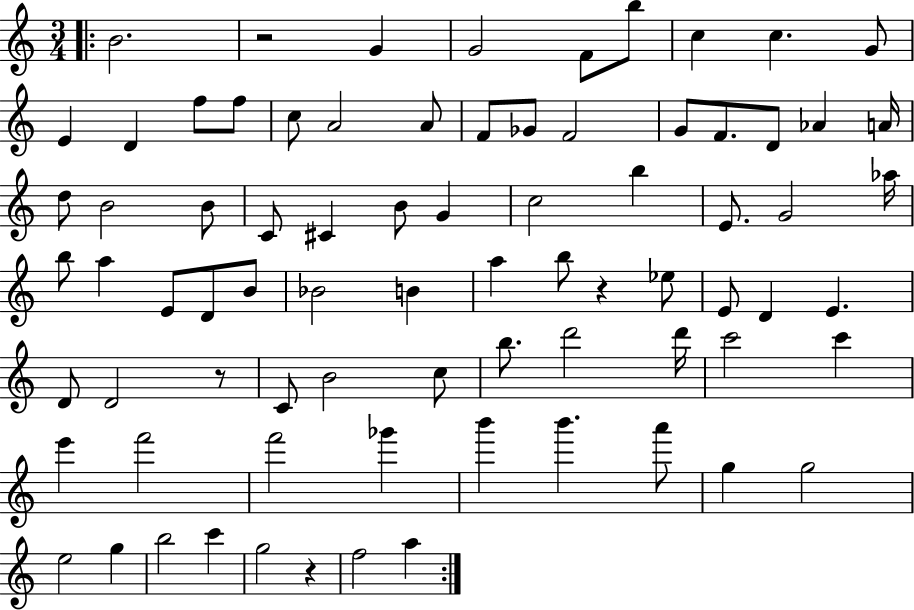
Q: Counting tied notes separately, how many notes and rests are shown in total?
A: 78